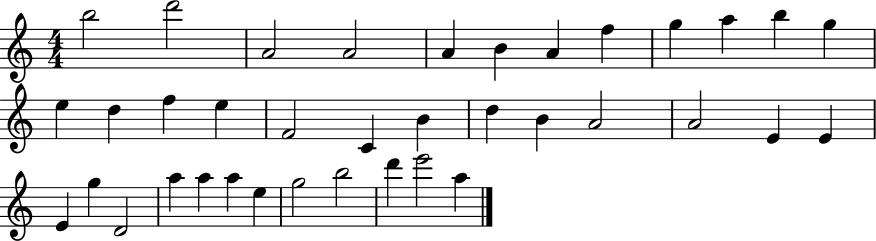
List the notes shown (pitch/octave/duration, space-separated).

B5/h D6/h A4/h A4/h A4/q B4/q A4/q F5/q G5/q A5/q B5/q G5/q E5/q D5/q F5/q E5/q F4/h C4/q B4/q D5/q B4/q A4/h A4/h E4/q E4/q E4/q G5/q D4/h A5/q A5/q A5/q E5/q G5/h B5/h D6/q E6/h A5/q